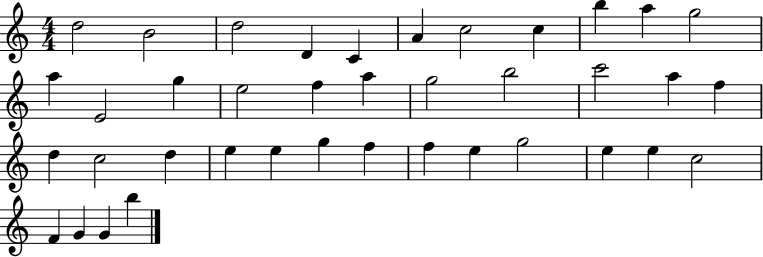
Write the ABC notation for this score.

X:1
T:
M:4/4
L:1/8
K:C
d4 B4 | d4 D2 C2 | A2 c4 c2 | b2 a2 g4 |
a2 E4 g2 | e4 f2 a2 | g4 b4 | c'4 a2 f2 |
d2 c4 d2 | e2 e2 g2 f2 | f2 e2 g4 | e2 e2 c4 |
F2 G2 G2 b2 |]